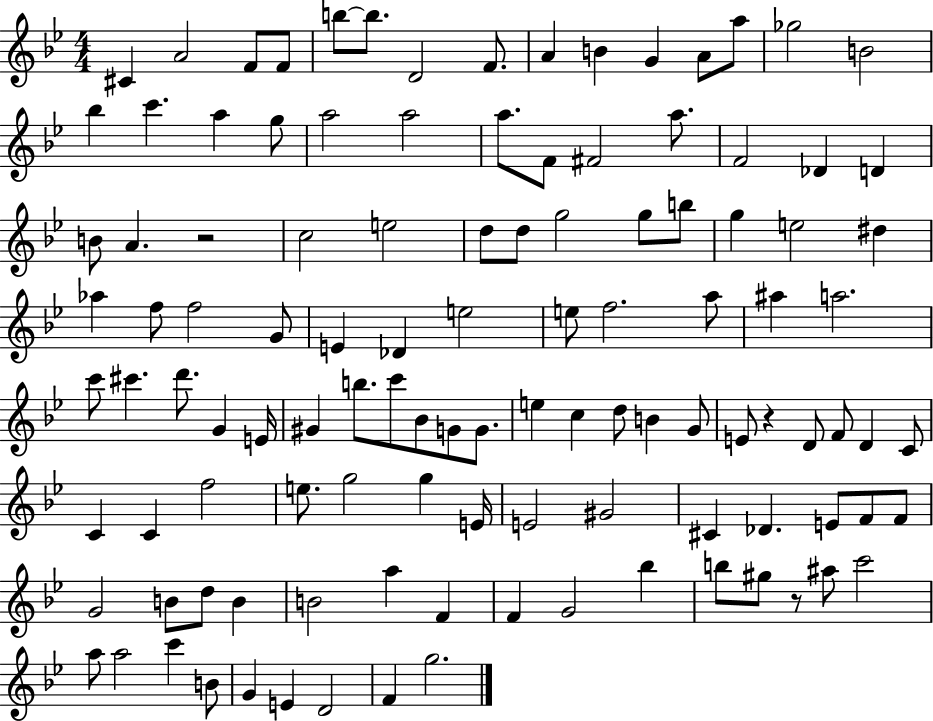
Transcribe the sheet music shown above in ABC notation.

X:1
T:
M:4/4
L:1/8
K:Bb
^C2 A4 F F | =b- =b3/2 D4 F3/2 | A2 =B2 G2 A a | _g4 =B4 |
b2 c'3 a2 g | a4 a4 | a3/2 F ^F4 a3/2 | F4 _D2 =D2 |
=B A3 z4 | c4 =e4 | d d g4 g =b | g2 =e4 ^d2 |
_a2 f f4 G | =E2 _D2 =e4 | =e f6 a | ^a2 =a6 |
c' ^c'3 d'3/2 G2 =E/2 | ^G2 =b3/2 c' _B =G =G3/2 | =e2 c2 d =B2 G | =E z2 D F D2 C |
C2 C2 f4 | =e3/2 g4 g2 =E/2 | =E4 ^G4 | ^C2 _D3 =E F F |
G4 =B d =B2 | =B4 a2 F2 | F2 G4 b2 | =b ^g z ^a c'4 |
a a4 c'2 =B | G2 =E2 D4 | F2 g6 |]